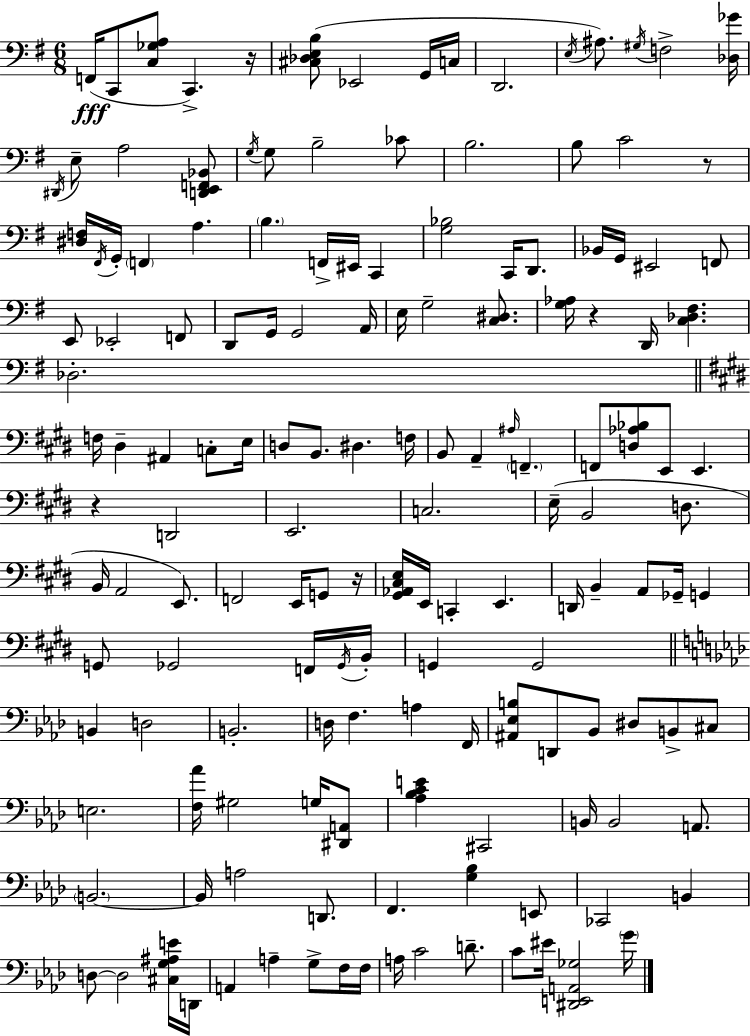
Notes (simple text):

F2/s C2/e [C3,Gb3,A3]/e C2/q. R/s [C#3,Db3,E3,B3]/e Eb2/h G2/s C3/s D2/h. {E3/s} A#3/e. {G#3/s} F3/h [Db3,Gb4]/s {D#2/s} E3/e A3/h [D2,E2,F2,Bb2]/e {G3/s} G3/e B3/h Cb4/e B3/h. B3/e C4/h R/e [D#3,F3]/s {F#2/s} G2/s F2/q A3/q. B3/q. F2/s E#2/s C2/q [G3,Bb3]/h C2/s D2/e. Bb2/s G2/s E#2/h F2/e E2/e Eb2/h F2/e D2/e G2/s G2/h A2/s E3/s G3/h [C3,D#3]/e. [G3,Ab3]/s R/q D2/s [C3,Db3,F#3]/q. Db3/h. F3/s D#3/q A#2/q C3/e E3/s D3/e B2/e. D#3/q. F3/s B2/e A2/q {A#3/s} F2/q. F2/e [D3,Ab3,Bb3]/e E2/e E2/q. R/q D2/h E2/h. C3/h. E3/s B2/h D3/e. B2/s A2/h E2/e. F2/h E2/s G2/e R/s [G#2,Ab2,C#3,E3]/s E2/s C2/q E2/q. D2/s B2/q A2/e Gb2/s G2/q G2/e Gb2/h F2/s {Gb2/s} B2/s G2/q G2/h B2/q D3/h B2/h. D3/s F3/q. A3/q F2/s [A#2,Eb3,B3]/e D2/e Bb2/e D#3/e B2/e C#3/e E3/h. [F3,Ab4]/s G#3/h G3/s [D#2,A2]/e [Ab3,Bb3,C4,E4]/q C#2/h B2/s B2/h A2/e. B2/h. B2/s A3/h D2/e. F2/q. [G3,Bb3]/q E2/e Cb2/h B2/q D3/e D3/h [C#3,G3,A#3,E4]/s D2/s A2/q A3/q G3/e F3/s F3/s A3/s C4/h D4/e. C4/e E#4/s [D#2,E2,A2,Gb3]/h G4/s